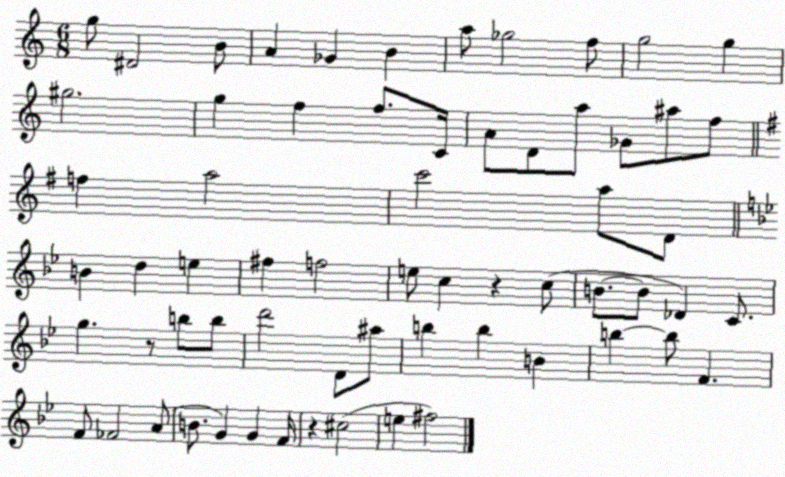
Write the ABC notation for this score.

X:1
T:
M:6/8
L:1/8
K:C
g ^D4 B | A2 _G2 B2 | a _g4 f | g4 g2 |
^g6 | g2 f2 f3/2 C/2 | A D a _G ^a f ||
K:Em
=f2 a4 | c'4 a D ||
K:Bb
=B2 d2 =e2 | ^f2 =f4 | =e c2 z2 (c | =B3/2- =B _D2) C3/2 |
g3 z =b =b | d'4 D ^a | =b2 =b2 =B2 | =b2- =b F3 |
F _F4 (A | =B3/2 G2) G2 F/2 | z2 (^c4 | =e2 ^f4) |]